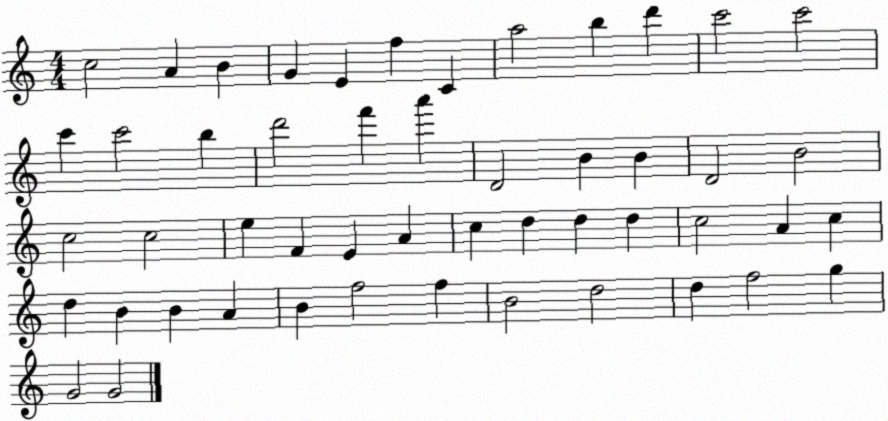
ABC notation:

X:1
T:
M:4/4
L:1/8
K:C
c4 A2 B2 | G2 E2 f2 C2 | a4 b2 d'2 | c'4 c'4 |
c'2 c'4 b2 | d'4 f'2 a'2 | D4 B2 B2 | D4 B4 |
c4 c4 | e2 F2 E2 A2 | c2 d2 d2 d2 | c4 A2 c2 |
d2 B2 B2 A2 | B2 f4 f2 | B4 d4 | d2 f4 g2 |
G4 G4 |]